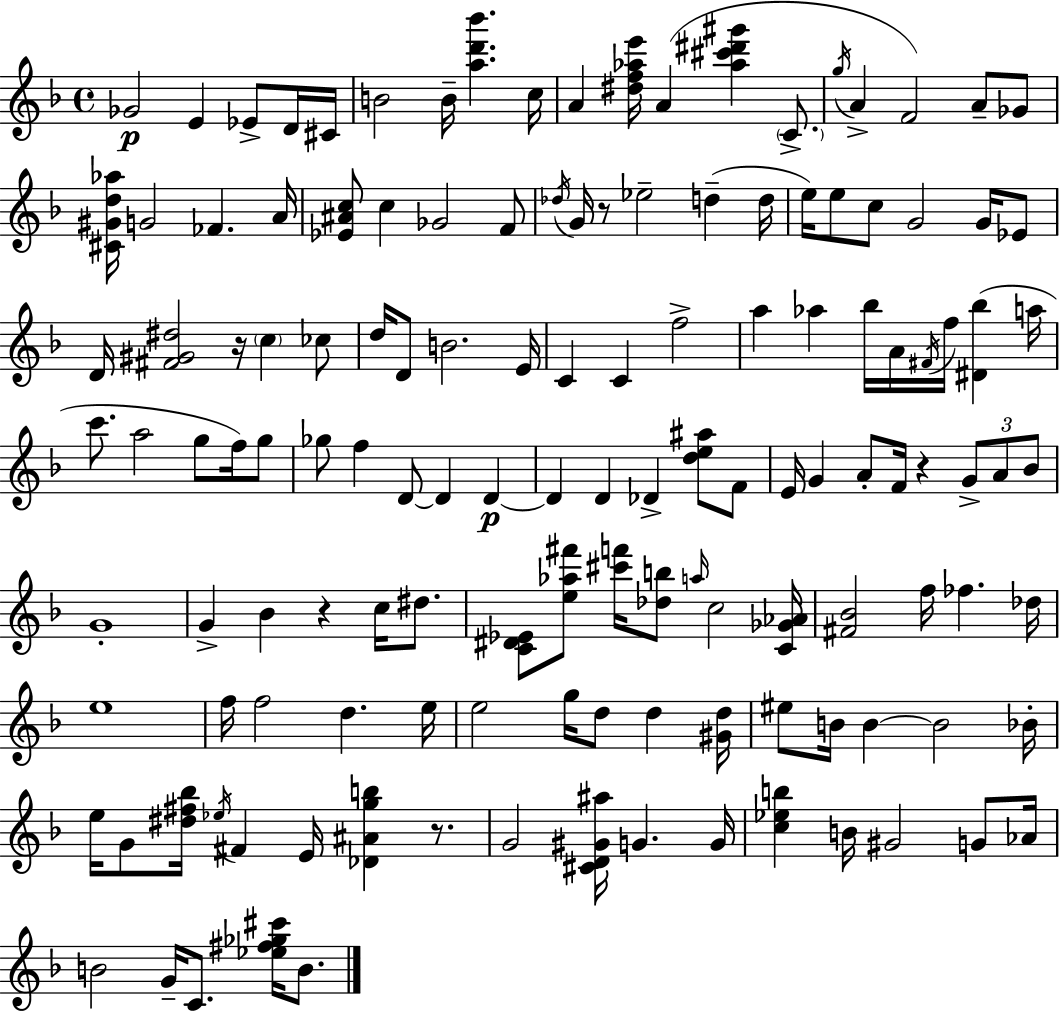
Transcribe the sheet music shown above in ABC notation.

X:1
T:
M:C
L:1/8
K:Dm
!p!_G4 E2 !accent!_E D/2 ^C/2 | =B4 !tenuto!=B/2 [ad'_b']3 c/2 | A2 [^df_ae']/2 (=A2 [_a^c'^d'^g']2 !accent!=C3/2 | {/g/2} !accent!A2 F4) !tenuto!A _G |
[^C^Gd_a]/2 =G4 _F3 =A/2 | [_E^Ac] c2 _G4 F | {/_d/2} G/2 z !tenuto!_e4 (!tenuto!=d2 =d/2 | e/2) e c G4 G/2 _E |
D/2 [^F^G^d]4 z/2 c2 _c | d/2 D =B6 E/2 | C2 C2 !accent!f4 | a2 _a2 b/2 =A/2 {/^F/2} =f/2 ([^Db]2 =a/2 |
c'3/2 a4 g f/2) g | _g f2 D- D2 !p!D2- | D2 D2 !accent!_D2 [=de^a] F | E/2 G2 .A F/2 z2 (3!accent!G A B |
.G8 | !accent!G2 B2 z2 c/2 ^d3/2 | [C^D_E] [=e_a^f'] [^c'=f']/2 [_d=b] {=a/2} =c4 [=C_G_A]/2 | [^FB]4 =f/2 _f3 _d/2 |
e8 | f/2 f4 d3 e/2 | e4 g/2 d d2 [^Gd]/2 | ^e =B/2 =B2- =B4 ._B/2 |
e/2 G [^d^fb]/2 {/_e/2} ^F2 =E/2 [_D^Ag=b]2 z3/2 | G4 [^CD^G^a]/2 =G3 =G/2 | [c_e=b]2 =B/2 ^G4 =G _A/2 | =B4 !tenuto!G/2 C3/2 [_e^f_g^c']/2 =B3/2 |]